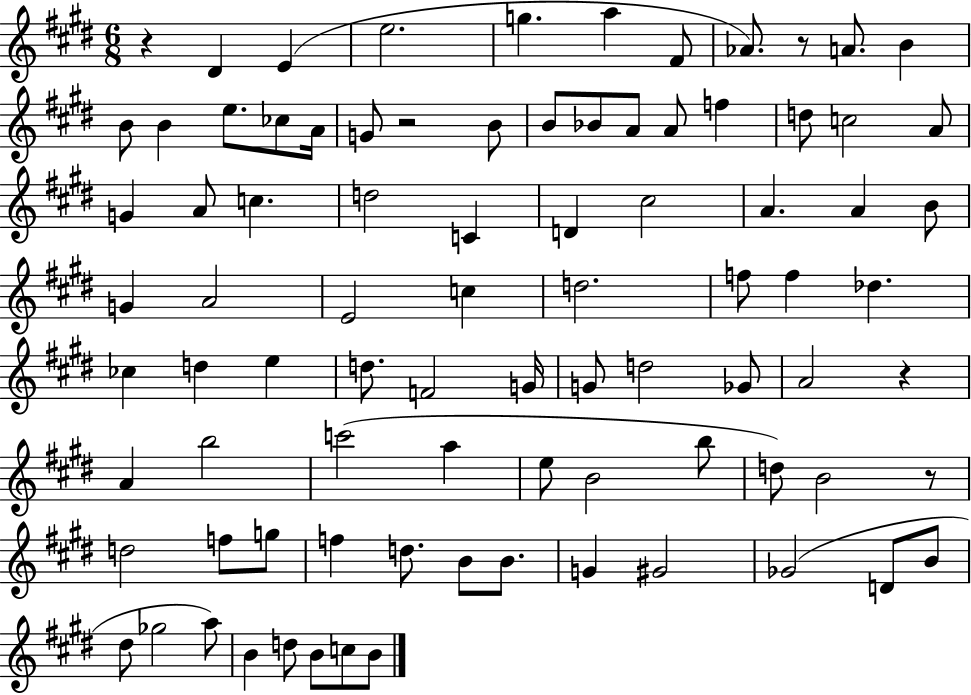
R/q D#4/q E4/q E5/h. G5/q. A5/q F#4/e Ab4/e. R/e A4/e. B4/q B4/e B4/q E5/e. Cb5/e A4/s G4/e R/h B4/e B4/e Bb4/e A4/e A4/e F5/q D5/e C5/h A4/e G4/q A4/e C5/q. D5/h C4/q D4/q C#5/h A4/q. A4/q B4/e G4/q A4/h E4/h C5/q D5/h. F5/e F5/q Db5/q. Cb5/q D5/q E5/q D5/e. F4/h G4/s G4/e D5/h Gb4/e A4/h R/q A4/q B5/h C6/h A5/q E5/e B4/h B5/e D5/e B4/h R/e D5/h F5/e G5/e F5/q D5/e. B4/e B4/e. G4/q G#4/h Gb4/h D4/e B4/e D#5/e Gb5/h A5/e B4/q D5/e B4/e C5/e B4/e